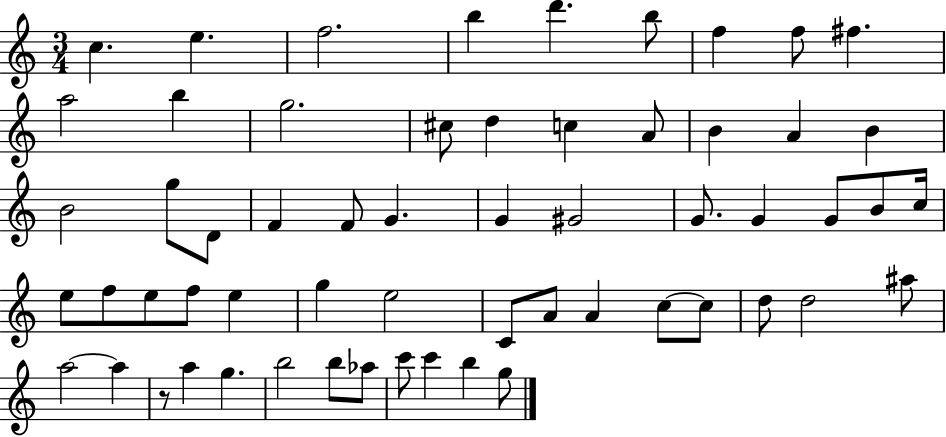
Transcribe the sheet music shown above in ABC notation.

X:1
T:
M:3/4
L:1/8
K:C
c3 e3 | f6 | b2 d'3 b | f2 f ^f3 |
a4 b2 | g6 | ^c d2 =c2 A | B2 A2 B2 |
B4 g D | F2 F G3 | G2 ^G4 | G3/2 G2 G B c/2 |
e f e f e2 | g2 e4 | C A A2 c- c | d d4 ^a |
a4- a2 | z a2 g3 | b4 b _a | c' c'2 b2 g |]